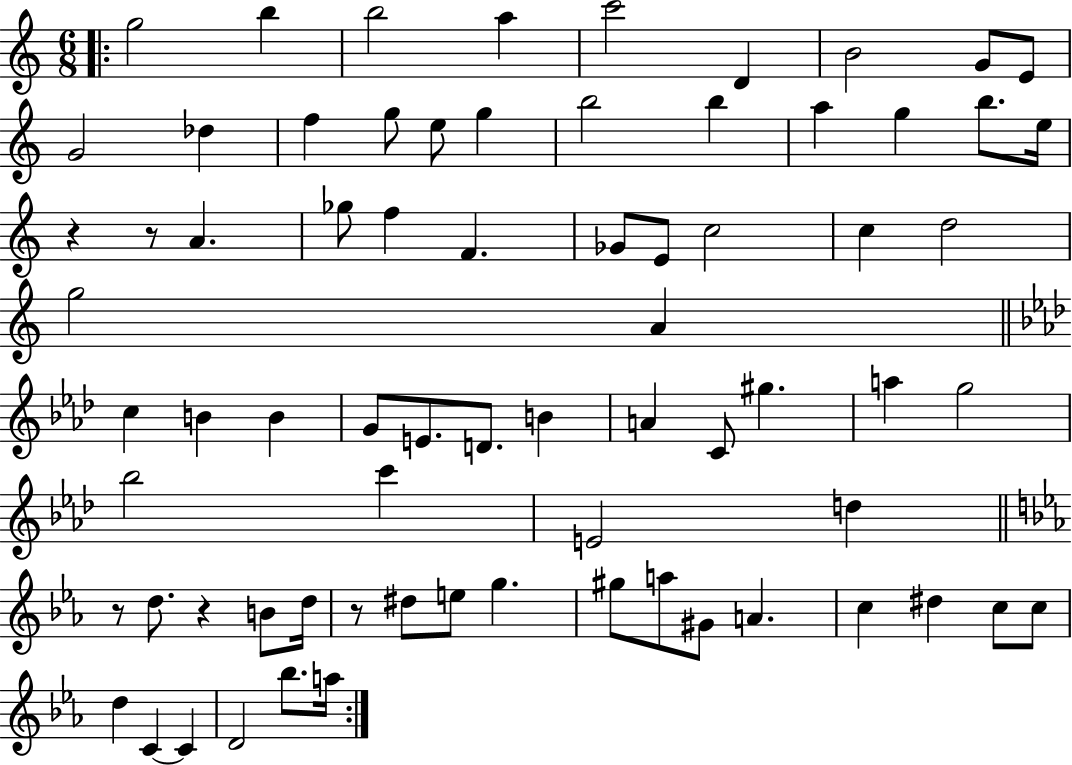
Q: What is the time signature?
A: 6/8